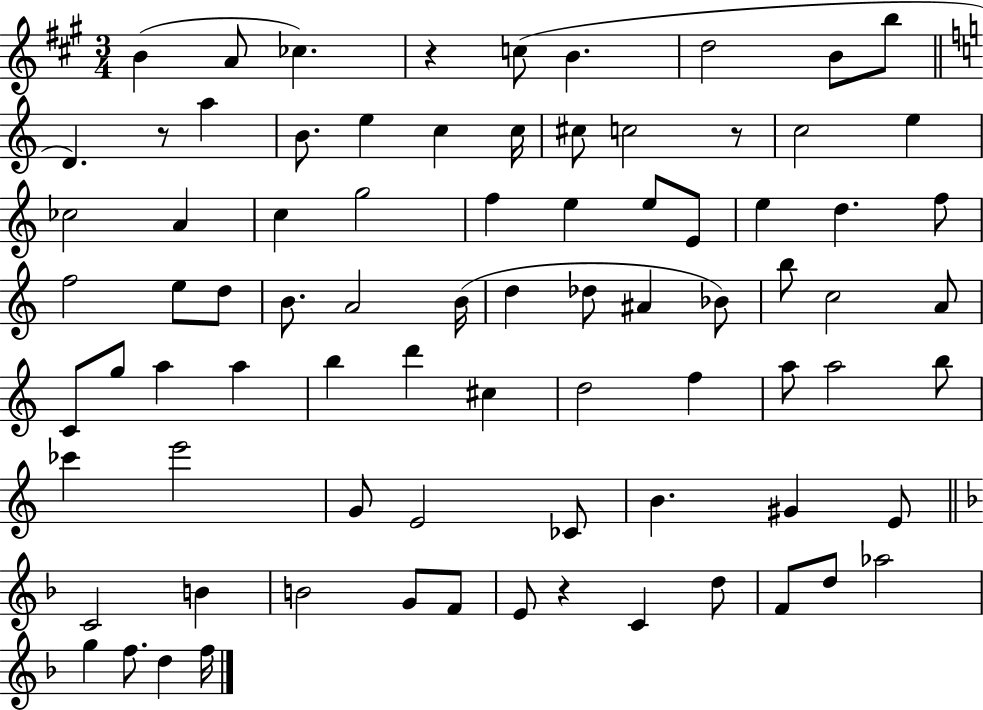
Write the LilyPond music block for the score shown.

{
  \clef treble
  \numericTimeSignature
  \time 3/4
  \key a \major
  b'4( a'8 ces''4.) | r4 c''8( b'4. | d''2 b'8 b''8 | \bar "||" \break \key c \major d'4.) r8 a''4 | b'8. e''4 c''4 c''16 | cis''8 c''2 r8 | c''2 e''4 | \break ces''2 a'4 | c''4 g''2 | f''4 e''4 e''8 e'8 | e''4 d''4. f''8 | \break f''2 e''8 d''8 | b'8. a'2 b'16( | d''4 des''8 ais'4 bes'8) | b''8 c''2 a'8 | \break c'8 g''8 a''4 a''4 | b''4 d'''4 cis''4 | d''2 f''4 | a''8 a''2 b''8 | \break ces'''4 e'''2 | g'8 e'2 ces'8 | b'4. gis'4 e'8 | \bar "||" \break \key f \major c'2 b'4 | b'2 g'8 f'8 | e'8 r4 c'4 d''8 | f'8 d''8 aes''2 | \break g''4 f''8. d''4 f''16 | \bar "|."
}